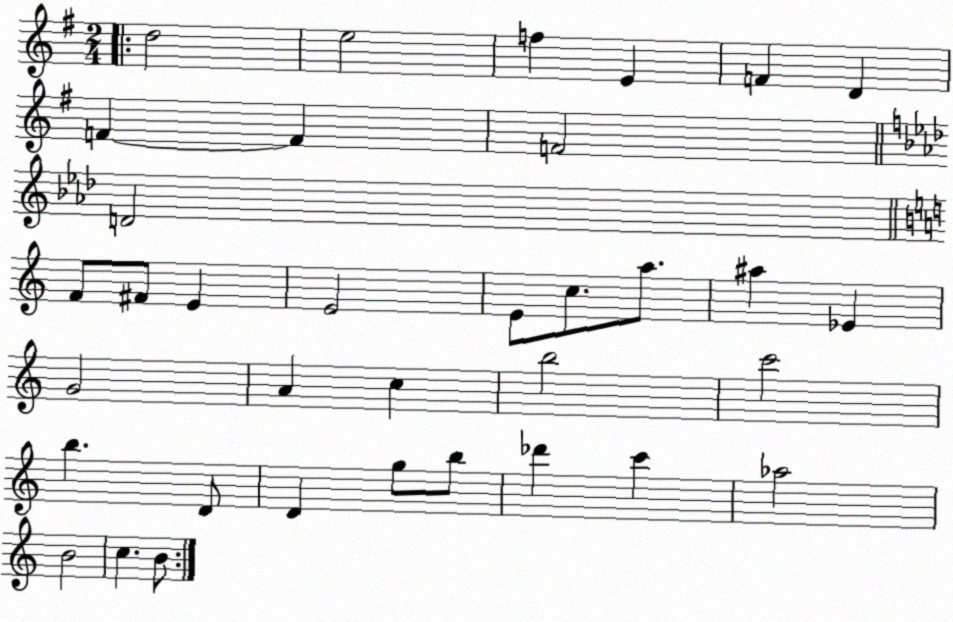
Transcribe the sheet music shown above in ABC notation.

X:1
T:
M:2/4
L:1/8
K:G
|: d4 | e4 | =f2 E2 | =F2 D2 |
=F2- =F2 | =F4 ||
K:Fm
=D4 ||
K:C
F ^F E2 | E4 | E c3/2 a3/2 | ^a2 _E2 |
G4 | A2 c2 | b4 | c'4 |
b3 D | D2 g b | _d'2 c'2 | _a4 |
B4 | c3 B :|